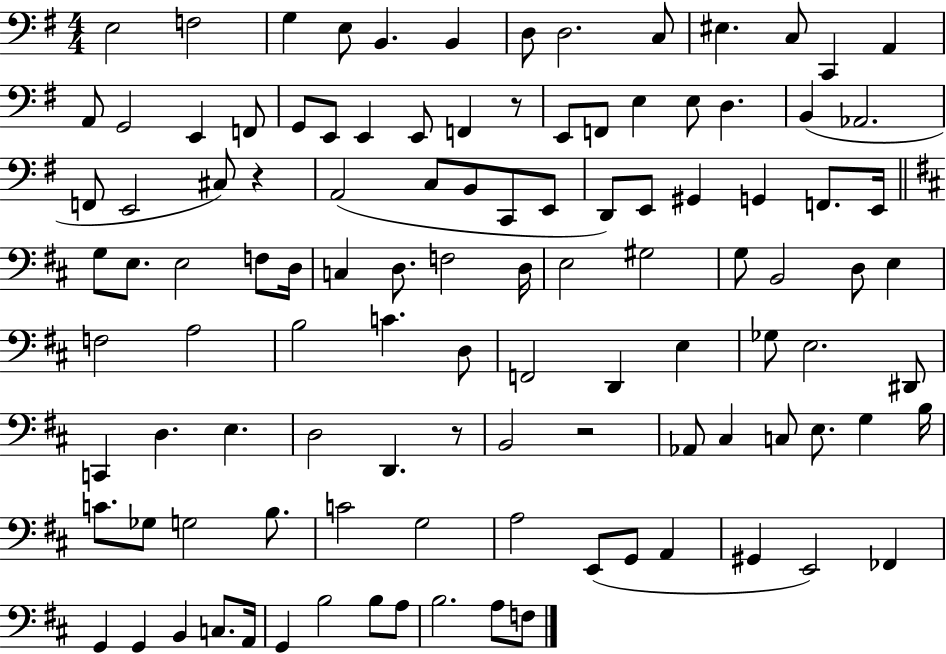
{
  \clef bass
  \numericTimeSignature
  \time 4/4
  \key g \major
  e2 f2 | g4 e8 b,4. b,4 | d8 d2. c8 | eis4. c8 c,4 a,4 | \break a,8 g,2 e,4 f,8 | g,8 e,8 e,4 e,8 f,4 r8 | e,8 f,8 e4 e8 d4. | b,4( aes,2. | \break f,8 e,2 cis8) r4 | a,2( c8 b,8 c,8 e,8 | d,8) e,8 gis,4 g,4 f,8. e,16 | \bar "||" \break \key b \minor g8 e8. e2 f8 d16 | c4 d8. f2 d16 | e2 gis2 | g8 b,2 d8 e4 | \break f2 a2 | b2 c'4. d8 | f,2 d,4 e4 | ges8 e2. dis,8 | \break c,4 d4. e4. | d2 d,4. r8 | b,2 r2 | aes,8 cis4 c8 e8. g4 b16 | \break c'8. ges8 g2 b8. | c'2 g2 | a2 e,8( g,8 a,4 | gis,4 e,2) fes,4 | \break g,4 g,4 b,4 c8. a,16 | g,4 b2 b8 a8 | b2. a8 f8 | \bar "|."
}